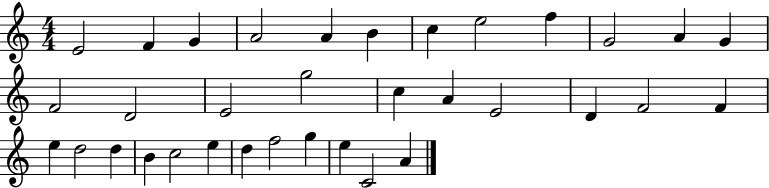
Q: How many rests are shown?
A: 0